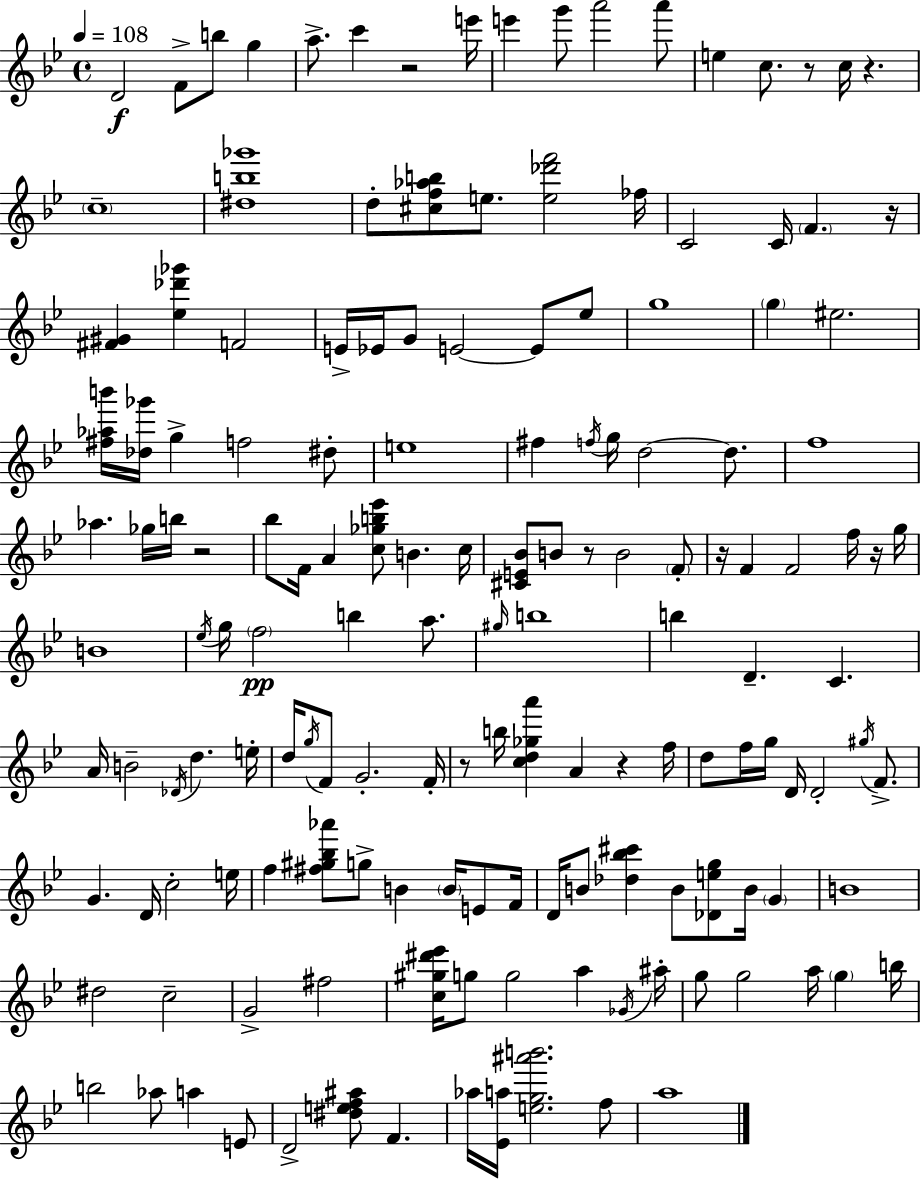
X:1
T:
M:C
L:1/8
Q:1/4=108
K:Bb
!f!D4 !accent!F =b g2 | !accent!a3/2 c'2 z4 =e'/2 | =e'2 g' a'4 a' | =e2 c3/2 z c/2 z3 |
!tenuto!c8 | [^d=b_g']8 | .d [^cf_a=b] =e3/2 [=e_d'f']4 _f/2 | C4 C/2 F3 z/2 |
[^F^G]2 [e_d'_g']2 =F4 | !accent!=E/2 _E/2 G =E4- =E _e | g8 | g2 ^e6 |
[^f_a=b']/2 [_d_g']/2 !accent!=g2 =f4 .^d | =e8 | ^f2 {/=f/2} g/2 d4- d3/2 | f8 |
_a3 _g/2 =b/2 z4 | b F/2 A2 [c_g=be'] =B3 c/2 | [^C=EB] =B z =B4 .F | z/2 F2 F4 f/2 z/2 g/2 |
=B8 | {/e/2} g/2 !pp!f4 =b2 a3/2 | {^g/2} =b8 | =b2 !tenuto!D3 C3 |
A/2 !tenuto!=B4 {/_D/2} =d3 .=e/2 | d/2 {/g/2} F .G6 .F/2 | z =b/2 [cd_ga']2 A2 z2 f/2 | d f/2 g/2 D/2 .D4 {/^g/2} !accent!F3/2 |
G3 D/2 .c4 =e/2 | f2 [^f^gb_a'] !accent!=g =B2 =B/2 =E =F/2 | D/2 =B [_d_b^c']2 =B [_D=eg] =B/2 G2 | =B8 |
^d4 !tenuto!c4 | !accent!G4 ^f4 | [c^g^d'e']/2 =g =g4 a2 {/_G/2} .^a/2 | g g4 a/2 g2 =b/2 |
=b4 _a =a2 =E | !accent!D4 [^d=ef^a] F3 | _a/2 [E=a]/2 [=eg^a'=b']6 f | a8 |]